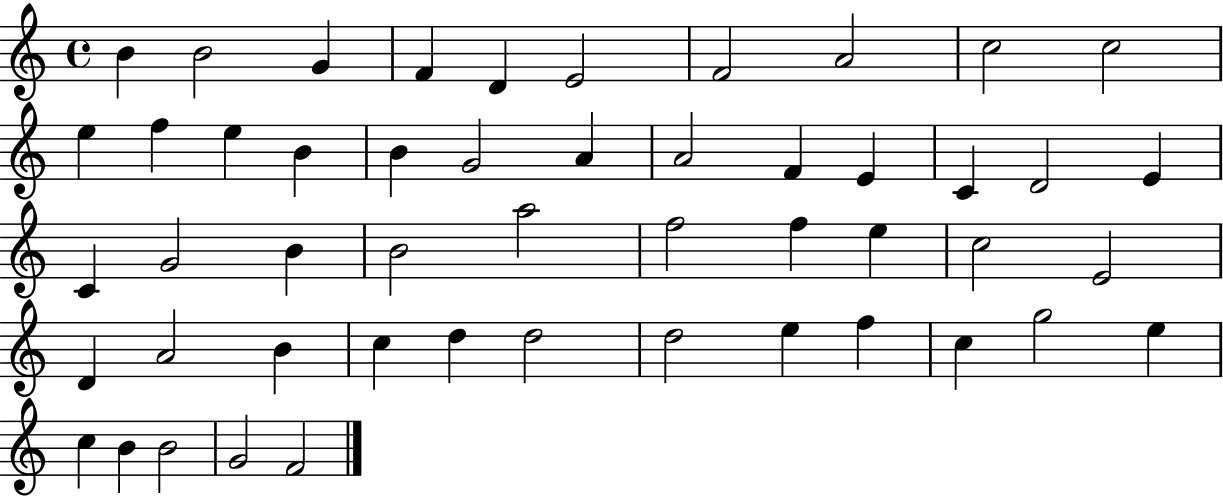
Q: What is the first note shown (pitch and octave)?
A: B4